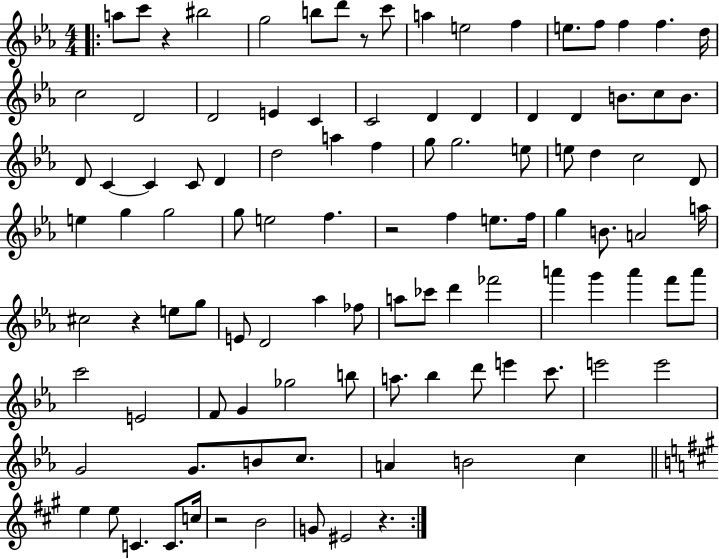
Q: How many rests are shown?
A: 6